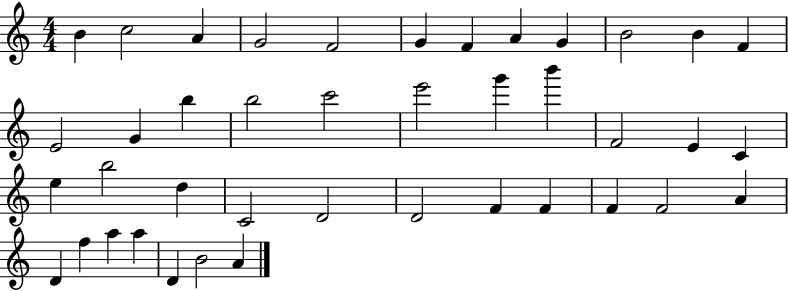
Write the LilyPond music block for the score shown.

{
  \clef treble
  \numericTimeSignature
  \time 4/4
  \key c \major
  b'4 c''2 a'4 | g'2 f'2 | g'4 f'4 a'4 g'4 | b'2 b'4 f'4 | \break e'2 g'4 b''4 | b''2 c'''2 | e'''2 g'''4 b'''4 | f'2 e'4 c'4 | \break e''4 b''2 d''4 | c'2 d'2 | d'2 f'4 f'4 | f'4 f'2 a'4 | \break d'4 f''4 a''4 a''4 | d'4 b'2 a'4 | \bar "|."
}